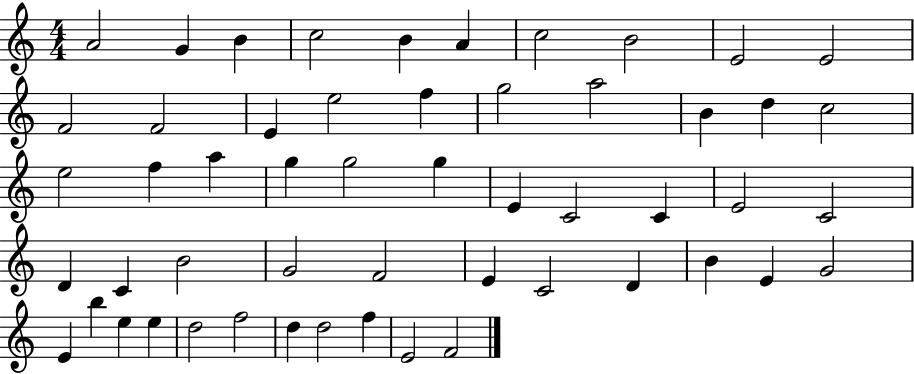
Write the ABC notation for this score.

X:1
T:
M:4/4
L:1/8
K:C
A4 G2 B2 | c4 B2 A2 | c4 B4 | E4 E4 |
F4 F4 | E2 e4 f2 | g4 a4 | B2 d2 c4 |
e4 f2 a2 | g2 g4 g2 | E2 C4 C2 | E4 C4 |
D2 C2 B4 | G4 F4 | E2 C4 D2 | B2 E2 G4 |
E2 b2 e2 e2 | d4 f4 | d2 d4 f2 | E4 F4 |]